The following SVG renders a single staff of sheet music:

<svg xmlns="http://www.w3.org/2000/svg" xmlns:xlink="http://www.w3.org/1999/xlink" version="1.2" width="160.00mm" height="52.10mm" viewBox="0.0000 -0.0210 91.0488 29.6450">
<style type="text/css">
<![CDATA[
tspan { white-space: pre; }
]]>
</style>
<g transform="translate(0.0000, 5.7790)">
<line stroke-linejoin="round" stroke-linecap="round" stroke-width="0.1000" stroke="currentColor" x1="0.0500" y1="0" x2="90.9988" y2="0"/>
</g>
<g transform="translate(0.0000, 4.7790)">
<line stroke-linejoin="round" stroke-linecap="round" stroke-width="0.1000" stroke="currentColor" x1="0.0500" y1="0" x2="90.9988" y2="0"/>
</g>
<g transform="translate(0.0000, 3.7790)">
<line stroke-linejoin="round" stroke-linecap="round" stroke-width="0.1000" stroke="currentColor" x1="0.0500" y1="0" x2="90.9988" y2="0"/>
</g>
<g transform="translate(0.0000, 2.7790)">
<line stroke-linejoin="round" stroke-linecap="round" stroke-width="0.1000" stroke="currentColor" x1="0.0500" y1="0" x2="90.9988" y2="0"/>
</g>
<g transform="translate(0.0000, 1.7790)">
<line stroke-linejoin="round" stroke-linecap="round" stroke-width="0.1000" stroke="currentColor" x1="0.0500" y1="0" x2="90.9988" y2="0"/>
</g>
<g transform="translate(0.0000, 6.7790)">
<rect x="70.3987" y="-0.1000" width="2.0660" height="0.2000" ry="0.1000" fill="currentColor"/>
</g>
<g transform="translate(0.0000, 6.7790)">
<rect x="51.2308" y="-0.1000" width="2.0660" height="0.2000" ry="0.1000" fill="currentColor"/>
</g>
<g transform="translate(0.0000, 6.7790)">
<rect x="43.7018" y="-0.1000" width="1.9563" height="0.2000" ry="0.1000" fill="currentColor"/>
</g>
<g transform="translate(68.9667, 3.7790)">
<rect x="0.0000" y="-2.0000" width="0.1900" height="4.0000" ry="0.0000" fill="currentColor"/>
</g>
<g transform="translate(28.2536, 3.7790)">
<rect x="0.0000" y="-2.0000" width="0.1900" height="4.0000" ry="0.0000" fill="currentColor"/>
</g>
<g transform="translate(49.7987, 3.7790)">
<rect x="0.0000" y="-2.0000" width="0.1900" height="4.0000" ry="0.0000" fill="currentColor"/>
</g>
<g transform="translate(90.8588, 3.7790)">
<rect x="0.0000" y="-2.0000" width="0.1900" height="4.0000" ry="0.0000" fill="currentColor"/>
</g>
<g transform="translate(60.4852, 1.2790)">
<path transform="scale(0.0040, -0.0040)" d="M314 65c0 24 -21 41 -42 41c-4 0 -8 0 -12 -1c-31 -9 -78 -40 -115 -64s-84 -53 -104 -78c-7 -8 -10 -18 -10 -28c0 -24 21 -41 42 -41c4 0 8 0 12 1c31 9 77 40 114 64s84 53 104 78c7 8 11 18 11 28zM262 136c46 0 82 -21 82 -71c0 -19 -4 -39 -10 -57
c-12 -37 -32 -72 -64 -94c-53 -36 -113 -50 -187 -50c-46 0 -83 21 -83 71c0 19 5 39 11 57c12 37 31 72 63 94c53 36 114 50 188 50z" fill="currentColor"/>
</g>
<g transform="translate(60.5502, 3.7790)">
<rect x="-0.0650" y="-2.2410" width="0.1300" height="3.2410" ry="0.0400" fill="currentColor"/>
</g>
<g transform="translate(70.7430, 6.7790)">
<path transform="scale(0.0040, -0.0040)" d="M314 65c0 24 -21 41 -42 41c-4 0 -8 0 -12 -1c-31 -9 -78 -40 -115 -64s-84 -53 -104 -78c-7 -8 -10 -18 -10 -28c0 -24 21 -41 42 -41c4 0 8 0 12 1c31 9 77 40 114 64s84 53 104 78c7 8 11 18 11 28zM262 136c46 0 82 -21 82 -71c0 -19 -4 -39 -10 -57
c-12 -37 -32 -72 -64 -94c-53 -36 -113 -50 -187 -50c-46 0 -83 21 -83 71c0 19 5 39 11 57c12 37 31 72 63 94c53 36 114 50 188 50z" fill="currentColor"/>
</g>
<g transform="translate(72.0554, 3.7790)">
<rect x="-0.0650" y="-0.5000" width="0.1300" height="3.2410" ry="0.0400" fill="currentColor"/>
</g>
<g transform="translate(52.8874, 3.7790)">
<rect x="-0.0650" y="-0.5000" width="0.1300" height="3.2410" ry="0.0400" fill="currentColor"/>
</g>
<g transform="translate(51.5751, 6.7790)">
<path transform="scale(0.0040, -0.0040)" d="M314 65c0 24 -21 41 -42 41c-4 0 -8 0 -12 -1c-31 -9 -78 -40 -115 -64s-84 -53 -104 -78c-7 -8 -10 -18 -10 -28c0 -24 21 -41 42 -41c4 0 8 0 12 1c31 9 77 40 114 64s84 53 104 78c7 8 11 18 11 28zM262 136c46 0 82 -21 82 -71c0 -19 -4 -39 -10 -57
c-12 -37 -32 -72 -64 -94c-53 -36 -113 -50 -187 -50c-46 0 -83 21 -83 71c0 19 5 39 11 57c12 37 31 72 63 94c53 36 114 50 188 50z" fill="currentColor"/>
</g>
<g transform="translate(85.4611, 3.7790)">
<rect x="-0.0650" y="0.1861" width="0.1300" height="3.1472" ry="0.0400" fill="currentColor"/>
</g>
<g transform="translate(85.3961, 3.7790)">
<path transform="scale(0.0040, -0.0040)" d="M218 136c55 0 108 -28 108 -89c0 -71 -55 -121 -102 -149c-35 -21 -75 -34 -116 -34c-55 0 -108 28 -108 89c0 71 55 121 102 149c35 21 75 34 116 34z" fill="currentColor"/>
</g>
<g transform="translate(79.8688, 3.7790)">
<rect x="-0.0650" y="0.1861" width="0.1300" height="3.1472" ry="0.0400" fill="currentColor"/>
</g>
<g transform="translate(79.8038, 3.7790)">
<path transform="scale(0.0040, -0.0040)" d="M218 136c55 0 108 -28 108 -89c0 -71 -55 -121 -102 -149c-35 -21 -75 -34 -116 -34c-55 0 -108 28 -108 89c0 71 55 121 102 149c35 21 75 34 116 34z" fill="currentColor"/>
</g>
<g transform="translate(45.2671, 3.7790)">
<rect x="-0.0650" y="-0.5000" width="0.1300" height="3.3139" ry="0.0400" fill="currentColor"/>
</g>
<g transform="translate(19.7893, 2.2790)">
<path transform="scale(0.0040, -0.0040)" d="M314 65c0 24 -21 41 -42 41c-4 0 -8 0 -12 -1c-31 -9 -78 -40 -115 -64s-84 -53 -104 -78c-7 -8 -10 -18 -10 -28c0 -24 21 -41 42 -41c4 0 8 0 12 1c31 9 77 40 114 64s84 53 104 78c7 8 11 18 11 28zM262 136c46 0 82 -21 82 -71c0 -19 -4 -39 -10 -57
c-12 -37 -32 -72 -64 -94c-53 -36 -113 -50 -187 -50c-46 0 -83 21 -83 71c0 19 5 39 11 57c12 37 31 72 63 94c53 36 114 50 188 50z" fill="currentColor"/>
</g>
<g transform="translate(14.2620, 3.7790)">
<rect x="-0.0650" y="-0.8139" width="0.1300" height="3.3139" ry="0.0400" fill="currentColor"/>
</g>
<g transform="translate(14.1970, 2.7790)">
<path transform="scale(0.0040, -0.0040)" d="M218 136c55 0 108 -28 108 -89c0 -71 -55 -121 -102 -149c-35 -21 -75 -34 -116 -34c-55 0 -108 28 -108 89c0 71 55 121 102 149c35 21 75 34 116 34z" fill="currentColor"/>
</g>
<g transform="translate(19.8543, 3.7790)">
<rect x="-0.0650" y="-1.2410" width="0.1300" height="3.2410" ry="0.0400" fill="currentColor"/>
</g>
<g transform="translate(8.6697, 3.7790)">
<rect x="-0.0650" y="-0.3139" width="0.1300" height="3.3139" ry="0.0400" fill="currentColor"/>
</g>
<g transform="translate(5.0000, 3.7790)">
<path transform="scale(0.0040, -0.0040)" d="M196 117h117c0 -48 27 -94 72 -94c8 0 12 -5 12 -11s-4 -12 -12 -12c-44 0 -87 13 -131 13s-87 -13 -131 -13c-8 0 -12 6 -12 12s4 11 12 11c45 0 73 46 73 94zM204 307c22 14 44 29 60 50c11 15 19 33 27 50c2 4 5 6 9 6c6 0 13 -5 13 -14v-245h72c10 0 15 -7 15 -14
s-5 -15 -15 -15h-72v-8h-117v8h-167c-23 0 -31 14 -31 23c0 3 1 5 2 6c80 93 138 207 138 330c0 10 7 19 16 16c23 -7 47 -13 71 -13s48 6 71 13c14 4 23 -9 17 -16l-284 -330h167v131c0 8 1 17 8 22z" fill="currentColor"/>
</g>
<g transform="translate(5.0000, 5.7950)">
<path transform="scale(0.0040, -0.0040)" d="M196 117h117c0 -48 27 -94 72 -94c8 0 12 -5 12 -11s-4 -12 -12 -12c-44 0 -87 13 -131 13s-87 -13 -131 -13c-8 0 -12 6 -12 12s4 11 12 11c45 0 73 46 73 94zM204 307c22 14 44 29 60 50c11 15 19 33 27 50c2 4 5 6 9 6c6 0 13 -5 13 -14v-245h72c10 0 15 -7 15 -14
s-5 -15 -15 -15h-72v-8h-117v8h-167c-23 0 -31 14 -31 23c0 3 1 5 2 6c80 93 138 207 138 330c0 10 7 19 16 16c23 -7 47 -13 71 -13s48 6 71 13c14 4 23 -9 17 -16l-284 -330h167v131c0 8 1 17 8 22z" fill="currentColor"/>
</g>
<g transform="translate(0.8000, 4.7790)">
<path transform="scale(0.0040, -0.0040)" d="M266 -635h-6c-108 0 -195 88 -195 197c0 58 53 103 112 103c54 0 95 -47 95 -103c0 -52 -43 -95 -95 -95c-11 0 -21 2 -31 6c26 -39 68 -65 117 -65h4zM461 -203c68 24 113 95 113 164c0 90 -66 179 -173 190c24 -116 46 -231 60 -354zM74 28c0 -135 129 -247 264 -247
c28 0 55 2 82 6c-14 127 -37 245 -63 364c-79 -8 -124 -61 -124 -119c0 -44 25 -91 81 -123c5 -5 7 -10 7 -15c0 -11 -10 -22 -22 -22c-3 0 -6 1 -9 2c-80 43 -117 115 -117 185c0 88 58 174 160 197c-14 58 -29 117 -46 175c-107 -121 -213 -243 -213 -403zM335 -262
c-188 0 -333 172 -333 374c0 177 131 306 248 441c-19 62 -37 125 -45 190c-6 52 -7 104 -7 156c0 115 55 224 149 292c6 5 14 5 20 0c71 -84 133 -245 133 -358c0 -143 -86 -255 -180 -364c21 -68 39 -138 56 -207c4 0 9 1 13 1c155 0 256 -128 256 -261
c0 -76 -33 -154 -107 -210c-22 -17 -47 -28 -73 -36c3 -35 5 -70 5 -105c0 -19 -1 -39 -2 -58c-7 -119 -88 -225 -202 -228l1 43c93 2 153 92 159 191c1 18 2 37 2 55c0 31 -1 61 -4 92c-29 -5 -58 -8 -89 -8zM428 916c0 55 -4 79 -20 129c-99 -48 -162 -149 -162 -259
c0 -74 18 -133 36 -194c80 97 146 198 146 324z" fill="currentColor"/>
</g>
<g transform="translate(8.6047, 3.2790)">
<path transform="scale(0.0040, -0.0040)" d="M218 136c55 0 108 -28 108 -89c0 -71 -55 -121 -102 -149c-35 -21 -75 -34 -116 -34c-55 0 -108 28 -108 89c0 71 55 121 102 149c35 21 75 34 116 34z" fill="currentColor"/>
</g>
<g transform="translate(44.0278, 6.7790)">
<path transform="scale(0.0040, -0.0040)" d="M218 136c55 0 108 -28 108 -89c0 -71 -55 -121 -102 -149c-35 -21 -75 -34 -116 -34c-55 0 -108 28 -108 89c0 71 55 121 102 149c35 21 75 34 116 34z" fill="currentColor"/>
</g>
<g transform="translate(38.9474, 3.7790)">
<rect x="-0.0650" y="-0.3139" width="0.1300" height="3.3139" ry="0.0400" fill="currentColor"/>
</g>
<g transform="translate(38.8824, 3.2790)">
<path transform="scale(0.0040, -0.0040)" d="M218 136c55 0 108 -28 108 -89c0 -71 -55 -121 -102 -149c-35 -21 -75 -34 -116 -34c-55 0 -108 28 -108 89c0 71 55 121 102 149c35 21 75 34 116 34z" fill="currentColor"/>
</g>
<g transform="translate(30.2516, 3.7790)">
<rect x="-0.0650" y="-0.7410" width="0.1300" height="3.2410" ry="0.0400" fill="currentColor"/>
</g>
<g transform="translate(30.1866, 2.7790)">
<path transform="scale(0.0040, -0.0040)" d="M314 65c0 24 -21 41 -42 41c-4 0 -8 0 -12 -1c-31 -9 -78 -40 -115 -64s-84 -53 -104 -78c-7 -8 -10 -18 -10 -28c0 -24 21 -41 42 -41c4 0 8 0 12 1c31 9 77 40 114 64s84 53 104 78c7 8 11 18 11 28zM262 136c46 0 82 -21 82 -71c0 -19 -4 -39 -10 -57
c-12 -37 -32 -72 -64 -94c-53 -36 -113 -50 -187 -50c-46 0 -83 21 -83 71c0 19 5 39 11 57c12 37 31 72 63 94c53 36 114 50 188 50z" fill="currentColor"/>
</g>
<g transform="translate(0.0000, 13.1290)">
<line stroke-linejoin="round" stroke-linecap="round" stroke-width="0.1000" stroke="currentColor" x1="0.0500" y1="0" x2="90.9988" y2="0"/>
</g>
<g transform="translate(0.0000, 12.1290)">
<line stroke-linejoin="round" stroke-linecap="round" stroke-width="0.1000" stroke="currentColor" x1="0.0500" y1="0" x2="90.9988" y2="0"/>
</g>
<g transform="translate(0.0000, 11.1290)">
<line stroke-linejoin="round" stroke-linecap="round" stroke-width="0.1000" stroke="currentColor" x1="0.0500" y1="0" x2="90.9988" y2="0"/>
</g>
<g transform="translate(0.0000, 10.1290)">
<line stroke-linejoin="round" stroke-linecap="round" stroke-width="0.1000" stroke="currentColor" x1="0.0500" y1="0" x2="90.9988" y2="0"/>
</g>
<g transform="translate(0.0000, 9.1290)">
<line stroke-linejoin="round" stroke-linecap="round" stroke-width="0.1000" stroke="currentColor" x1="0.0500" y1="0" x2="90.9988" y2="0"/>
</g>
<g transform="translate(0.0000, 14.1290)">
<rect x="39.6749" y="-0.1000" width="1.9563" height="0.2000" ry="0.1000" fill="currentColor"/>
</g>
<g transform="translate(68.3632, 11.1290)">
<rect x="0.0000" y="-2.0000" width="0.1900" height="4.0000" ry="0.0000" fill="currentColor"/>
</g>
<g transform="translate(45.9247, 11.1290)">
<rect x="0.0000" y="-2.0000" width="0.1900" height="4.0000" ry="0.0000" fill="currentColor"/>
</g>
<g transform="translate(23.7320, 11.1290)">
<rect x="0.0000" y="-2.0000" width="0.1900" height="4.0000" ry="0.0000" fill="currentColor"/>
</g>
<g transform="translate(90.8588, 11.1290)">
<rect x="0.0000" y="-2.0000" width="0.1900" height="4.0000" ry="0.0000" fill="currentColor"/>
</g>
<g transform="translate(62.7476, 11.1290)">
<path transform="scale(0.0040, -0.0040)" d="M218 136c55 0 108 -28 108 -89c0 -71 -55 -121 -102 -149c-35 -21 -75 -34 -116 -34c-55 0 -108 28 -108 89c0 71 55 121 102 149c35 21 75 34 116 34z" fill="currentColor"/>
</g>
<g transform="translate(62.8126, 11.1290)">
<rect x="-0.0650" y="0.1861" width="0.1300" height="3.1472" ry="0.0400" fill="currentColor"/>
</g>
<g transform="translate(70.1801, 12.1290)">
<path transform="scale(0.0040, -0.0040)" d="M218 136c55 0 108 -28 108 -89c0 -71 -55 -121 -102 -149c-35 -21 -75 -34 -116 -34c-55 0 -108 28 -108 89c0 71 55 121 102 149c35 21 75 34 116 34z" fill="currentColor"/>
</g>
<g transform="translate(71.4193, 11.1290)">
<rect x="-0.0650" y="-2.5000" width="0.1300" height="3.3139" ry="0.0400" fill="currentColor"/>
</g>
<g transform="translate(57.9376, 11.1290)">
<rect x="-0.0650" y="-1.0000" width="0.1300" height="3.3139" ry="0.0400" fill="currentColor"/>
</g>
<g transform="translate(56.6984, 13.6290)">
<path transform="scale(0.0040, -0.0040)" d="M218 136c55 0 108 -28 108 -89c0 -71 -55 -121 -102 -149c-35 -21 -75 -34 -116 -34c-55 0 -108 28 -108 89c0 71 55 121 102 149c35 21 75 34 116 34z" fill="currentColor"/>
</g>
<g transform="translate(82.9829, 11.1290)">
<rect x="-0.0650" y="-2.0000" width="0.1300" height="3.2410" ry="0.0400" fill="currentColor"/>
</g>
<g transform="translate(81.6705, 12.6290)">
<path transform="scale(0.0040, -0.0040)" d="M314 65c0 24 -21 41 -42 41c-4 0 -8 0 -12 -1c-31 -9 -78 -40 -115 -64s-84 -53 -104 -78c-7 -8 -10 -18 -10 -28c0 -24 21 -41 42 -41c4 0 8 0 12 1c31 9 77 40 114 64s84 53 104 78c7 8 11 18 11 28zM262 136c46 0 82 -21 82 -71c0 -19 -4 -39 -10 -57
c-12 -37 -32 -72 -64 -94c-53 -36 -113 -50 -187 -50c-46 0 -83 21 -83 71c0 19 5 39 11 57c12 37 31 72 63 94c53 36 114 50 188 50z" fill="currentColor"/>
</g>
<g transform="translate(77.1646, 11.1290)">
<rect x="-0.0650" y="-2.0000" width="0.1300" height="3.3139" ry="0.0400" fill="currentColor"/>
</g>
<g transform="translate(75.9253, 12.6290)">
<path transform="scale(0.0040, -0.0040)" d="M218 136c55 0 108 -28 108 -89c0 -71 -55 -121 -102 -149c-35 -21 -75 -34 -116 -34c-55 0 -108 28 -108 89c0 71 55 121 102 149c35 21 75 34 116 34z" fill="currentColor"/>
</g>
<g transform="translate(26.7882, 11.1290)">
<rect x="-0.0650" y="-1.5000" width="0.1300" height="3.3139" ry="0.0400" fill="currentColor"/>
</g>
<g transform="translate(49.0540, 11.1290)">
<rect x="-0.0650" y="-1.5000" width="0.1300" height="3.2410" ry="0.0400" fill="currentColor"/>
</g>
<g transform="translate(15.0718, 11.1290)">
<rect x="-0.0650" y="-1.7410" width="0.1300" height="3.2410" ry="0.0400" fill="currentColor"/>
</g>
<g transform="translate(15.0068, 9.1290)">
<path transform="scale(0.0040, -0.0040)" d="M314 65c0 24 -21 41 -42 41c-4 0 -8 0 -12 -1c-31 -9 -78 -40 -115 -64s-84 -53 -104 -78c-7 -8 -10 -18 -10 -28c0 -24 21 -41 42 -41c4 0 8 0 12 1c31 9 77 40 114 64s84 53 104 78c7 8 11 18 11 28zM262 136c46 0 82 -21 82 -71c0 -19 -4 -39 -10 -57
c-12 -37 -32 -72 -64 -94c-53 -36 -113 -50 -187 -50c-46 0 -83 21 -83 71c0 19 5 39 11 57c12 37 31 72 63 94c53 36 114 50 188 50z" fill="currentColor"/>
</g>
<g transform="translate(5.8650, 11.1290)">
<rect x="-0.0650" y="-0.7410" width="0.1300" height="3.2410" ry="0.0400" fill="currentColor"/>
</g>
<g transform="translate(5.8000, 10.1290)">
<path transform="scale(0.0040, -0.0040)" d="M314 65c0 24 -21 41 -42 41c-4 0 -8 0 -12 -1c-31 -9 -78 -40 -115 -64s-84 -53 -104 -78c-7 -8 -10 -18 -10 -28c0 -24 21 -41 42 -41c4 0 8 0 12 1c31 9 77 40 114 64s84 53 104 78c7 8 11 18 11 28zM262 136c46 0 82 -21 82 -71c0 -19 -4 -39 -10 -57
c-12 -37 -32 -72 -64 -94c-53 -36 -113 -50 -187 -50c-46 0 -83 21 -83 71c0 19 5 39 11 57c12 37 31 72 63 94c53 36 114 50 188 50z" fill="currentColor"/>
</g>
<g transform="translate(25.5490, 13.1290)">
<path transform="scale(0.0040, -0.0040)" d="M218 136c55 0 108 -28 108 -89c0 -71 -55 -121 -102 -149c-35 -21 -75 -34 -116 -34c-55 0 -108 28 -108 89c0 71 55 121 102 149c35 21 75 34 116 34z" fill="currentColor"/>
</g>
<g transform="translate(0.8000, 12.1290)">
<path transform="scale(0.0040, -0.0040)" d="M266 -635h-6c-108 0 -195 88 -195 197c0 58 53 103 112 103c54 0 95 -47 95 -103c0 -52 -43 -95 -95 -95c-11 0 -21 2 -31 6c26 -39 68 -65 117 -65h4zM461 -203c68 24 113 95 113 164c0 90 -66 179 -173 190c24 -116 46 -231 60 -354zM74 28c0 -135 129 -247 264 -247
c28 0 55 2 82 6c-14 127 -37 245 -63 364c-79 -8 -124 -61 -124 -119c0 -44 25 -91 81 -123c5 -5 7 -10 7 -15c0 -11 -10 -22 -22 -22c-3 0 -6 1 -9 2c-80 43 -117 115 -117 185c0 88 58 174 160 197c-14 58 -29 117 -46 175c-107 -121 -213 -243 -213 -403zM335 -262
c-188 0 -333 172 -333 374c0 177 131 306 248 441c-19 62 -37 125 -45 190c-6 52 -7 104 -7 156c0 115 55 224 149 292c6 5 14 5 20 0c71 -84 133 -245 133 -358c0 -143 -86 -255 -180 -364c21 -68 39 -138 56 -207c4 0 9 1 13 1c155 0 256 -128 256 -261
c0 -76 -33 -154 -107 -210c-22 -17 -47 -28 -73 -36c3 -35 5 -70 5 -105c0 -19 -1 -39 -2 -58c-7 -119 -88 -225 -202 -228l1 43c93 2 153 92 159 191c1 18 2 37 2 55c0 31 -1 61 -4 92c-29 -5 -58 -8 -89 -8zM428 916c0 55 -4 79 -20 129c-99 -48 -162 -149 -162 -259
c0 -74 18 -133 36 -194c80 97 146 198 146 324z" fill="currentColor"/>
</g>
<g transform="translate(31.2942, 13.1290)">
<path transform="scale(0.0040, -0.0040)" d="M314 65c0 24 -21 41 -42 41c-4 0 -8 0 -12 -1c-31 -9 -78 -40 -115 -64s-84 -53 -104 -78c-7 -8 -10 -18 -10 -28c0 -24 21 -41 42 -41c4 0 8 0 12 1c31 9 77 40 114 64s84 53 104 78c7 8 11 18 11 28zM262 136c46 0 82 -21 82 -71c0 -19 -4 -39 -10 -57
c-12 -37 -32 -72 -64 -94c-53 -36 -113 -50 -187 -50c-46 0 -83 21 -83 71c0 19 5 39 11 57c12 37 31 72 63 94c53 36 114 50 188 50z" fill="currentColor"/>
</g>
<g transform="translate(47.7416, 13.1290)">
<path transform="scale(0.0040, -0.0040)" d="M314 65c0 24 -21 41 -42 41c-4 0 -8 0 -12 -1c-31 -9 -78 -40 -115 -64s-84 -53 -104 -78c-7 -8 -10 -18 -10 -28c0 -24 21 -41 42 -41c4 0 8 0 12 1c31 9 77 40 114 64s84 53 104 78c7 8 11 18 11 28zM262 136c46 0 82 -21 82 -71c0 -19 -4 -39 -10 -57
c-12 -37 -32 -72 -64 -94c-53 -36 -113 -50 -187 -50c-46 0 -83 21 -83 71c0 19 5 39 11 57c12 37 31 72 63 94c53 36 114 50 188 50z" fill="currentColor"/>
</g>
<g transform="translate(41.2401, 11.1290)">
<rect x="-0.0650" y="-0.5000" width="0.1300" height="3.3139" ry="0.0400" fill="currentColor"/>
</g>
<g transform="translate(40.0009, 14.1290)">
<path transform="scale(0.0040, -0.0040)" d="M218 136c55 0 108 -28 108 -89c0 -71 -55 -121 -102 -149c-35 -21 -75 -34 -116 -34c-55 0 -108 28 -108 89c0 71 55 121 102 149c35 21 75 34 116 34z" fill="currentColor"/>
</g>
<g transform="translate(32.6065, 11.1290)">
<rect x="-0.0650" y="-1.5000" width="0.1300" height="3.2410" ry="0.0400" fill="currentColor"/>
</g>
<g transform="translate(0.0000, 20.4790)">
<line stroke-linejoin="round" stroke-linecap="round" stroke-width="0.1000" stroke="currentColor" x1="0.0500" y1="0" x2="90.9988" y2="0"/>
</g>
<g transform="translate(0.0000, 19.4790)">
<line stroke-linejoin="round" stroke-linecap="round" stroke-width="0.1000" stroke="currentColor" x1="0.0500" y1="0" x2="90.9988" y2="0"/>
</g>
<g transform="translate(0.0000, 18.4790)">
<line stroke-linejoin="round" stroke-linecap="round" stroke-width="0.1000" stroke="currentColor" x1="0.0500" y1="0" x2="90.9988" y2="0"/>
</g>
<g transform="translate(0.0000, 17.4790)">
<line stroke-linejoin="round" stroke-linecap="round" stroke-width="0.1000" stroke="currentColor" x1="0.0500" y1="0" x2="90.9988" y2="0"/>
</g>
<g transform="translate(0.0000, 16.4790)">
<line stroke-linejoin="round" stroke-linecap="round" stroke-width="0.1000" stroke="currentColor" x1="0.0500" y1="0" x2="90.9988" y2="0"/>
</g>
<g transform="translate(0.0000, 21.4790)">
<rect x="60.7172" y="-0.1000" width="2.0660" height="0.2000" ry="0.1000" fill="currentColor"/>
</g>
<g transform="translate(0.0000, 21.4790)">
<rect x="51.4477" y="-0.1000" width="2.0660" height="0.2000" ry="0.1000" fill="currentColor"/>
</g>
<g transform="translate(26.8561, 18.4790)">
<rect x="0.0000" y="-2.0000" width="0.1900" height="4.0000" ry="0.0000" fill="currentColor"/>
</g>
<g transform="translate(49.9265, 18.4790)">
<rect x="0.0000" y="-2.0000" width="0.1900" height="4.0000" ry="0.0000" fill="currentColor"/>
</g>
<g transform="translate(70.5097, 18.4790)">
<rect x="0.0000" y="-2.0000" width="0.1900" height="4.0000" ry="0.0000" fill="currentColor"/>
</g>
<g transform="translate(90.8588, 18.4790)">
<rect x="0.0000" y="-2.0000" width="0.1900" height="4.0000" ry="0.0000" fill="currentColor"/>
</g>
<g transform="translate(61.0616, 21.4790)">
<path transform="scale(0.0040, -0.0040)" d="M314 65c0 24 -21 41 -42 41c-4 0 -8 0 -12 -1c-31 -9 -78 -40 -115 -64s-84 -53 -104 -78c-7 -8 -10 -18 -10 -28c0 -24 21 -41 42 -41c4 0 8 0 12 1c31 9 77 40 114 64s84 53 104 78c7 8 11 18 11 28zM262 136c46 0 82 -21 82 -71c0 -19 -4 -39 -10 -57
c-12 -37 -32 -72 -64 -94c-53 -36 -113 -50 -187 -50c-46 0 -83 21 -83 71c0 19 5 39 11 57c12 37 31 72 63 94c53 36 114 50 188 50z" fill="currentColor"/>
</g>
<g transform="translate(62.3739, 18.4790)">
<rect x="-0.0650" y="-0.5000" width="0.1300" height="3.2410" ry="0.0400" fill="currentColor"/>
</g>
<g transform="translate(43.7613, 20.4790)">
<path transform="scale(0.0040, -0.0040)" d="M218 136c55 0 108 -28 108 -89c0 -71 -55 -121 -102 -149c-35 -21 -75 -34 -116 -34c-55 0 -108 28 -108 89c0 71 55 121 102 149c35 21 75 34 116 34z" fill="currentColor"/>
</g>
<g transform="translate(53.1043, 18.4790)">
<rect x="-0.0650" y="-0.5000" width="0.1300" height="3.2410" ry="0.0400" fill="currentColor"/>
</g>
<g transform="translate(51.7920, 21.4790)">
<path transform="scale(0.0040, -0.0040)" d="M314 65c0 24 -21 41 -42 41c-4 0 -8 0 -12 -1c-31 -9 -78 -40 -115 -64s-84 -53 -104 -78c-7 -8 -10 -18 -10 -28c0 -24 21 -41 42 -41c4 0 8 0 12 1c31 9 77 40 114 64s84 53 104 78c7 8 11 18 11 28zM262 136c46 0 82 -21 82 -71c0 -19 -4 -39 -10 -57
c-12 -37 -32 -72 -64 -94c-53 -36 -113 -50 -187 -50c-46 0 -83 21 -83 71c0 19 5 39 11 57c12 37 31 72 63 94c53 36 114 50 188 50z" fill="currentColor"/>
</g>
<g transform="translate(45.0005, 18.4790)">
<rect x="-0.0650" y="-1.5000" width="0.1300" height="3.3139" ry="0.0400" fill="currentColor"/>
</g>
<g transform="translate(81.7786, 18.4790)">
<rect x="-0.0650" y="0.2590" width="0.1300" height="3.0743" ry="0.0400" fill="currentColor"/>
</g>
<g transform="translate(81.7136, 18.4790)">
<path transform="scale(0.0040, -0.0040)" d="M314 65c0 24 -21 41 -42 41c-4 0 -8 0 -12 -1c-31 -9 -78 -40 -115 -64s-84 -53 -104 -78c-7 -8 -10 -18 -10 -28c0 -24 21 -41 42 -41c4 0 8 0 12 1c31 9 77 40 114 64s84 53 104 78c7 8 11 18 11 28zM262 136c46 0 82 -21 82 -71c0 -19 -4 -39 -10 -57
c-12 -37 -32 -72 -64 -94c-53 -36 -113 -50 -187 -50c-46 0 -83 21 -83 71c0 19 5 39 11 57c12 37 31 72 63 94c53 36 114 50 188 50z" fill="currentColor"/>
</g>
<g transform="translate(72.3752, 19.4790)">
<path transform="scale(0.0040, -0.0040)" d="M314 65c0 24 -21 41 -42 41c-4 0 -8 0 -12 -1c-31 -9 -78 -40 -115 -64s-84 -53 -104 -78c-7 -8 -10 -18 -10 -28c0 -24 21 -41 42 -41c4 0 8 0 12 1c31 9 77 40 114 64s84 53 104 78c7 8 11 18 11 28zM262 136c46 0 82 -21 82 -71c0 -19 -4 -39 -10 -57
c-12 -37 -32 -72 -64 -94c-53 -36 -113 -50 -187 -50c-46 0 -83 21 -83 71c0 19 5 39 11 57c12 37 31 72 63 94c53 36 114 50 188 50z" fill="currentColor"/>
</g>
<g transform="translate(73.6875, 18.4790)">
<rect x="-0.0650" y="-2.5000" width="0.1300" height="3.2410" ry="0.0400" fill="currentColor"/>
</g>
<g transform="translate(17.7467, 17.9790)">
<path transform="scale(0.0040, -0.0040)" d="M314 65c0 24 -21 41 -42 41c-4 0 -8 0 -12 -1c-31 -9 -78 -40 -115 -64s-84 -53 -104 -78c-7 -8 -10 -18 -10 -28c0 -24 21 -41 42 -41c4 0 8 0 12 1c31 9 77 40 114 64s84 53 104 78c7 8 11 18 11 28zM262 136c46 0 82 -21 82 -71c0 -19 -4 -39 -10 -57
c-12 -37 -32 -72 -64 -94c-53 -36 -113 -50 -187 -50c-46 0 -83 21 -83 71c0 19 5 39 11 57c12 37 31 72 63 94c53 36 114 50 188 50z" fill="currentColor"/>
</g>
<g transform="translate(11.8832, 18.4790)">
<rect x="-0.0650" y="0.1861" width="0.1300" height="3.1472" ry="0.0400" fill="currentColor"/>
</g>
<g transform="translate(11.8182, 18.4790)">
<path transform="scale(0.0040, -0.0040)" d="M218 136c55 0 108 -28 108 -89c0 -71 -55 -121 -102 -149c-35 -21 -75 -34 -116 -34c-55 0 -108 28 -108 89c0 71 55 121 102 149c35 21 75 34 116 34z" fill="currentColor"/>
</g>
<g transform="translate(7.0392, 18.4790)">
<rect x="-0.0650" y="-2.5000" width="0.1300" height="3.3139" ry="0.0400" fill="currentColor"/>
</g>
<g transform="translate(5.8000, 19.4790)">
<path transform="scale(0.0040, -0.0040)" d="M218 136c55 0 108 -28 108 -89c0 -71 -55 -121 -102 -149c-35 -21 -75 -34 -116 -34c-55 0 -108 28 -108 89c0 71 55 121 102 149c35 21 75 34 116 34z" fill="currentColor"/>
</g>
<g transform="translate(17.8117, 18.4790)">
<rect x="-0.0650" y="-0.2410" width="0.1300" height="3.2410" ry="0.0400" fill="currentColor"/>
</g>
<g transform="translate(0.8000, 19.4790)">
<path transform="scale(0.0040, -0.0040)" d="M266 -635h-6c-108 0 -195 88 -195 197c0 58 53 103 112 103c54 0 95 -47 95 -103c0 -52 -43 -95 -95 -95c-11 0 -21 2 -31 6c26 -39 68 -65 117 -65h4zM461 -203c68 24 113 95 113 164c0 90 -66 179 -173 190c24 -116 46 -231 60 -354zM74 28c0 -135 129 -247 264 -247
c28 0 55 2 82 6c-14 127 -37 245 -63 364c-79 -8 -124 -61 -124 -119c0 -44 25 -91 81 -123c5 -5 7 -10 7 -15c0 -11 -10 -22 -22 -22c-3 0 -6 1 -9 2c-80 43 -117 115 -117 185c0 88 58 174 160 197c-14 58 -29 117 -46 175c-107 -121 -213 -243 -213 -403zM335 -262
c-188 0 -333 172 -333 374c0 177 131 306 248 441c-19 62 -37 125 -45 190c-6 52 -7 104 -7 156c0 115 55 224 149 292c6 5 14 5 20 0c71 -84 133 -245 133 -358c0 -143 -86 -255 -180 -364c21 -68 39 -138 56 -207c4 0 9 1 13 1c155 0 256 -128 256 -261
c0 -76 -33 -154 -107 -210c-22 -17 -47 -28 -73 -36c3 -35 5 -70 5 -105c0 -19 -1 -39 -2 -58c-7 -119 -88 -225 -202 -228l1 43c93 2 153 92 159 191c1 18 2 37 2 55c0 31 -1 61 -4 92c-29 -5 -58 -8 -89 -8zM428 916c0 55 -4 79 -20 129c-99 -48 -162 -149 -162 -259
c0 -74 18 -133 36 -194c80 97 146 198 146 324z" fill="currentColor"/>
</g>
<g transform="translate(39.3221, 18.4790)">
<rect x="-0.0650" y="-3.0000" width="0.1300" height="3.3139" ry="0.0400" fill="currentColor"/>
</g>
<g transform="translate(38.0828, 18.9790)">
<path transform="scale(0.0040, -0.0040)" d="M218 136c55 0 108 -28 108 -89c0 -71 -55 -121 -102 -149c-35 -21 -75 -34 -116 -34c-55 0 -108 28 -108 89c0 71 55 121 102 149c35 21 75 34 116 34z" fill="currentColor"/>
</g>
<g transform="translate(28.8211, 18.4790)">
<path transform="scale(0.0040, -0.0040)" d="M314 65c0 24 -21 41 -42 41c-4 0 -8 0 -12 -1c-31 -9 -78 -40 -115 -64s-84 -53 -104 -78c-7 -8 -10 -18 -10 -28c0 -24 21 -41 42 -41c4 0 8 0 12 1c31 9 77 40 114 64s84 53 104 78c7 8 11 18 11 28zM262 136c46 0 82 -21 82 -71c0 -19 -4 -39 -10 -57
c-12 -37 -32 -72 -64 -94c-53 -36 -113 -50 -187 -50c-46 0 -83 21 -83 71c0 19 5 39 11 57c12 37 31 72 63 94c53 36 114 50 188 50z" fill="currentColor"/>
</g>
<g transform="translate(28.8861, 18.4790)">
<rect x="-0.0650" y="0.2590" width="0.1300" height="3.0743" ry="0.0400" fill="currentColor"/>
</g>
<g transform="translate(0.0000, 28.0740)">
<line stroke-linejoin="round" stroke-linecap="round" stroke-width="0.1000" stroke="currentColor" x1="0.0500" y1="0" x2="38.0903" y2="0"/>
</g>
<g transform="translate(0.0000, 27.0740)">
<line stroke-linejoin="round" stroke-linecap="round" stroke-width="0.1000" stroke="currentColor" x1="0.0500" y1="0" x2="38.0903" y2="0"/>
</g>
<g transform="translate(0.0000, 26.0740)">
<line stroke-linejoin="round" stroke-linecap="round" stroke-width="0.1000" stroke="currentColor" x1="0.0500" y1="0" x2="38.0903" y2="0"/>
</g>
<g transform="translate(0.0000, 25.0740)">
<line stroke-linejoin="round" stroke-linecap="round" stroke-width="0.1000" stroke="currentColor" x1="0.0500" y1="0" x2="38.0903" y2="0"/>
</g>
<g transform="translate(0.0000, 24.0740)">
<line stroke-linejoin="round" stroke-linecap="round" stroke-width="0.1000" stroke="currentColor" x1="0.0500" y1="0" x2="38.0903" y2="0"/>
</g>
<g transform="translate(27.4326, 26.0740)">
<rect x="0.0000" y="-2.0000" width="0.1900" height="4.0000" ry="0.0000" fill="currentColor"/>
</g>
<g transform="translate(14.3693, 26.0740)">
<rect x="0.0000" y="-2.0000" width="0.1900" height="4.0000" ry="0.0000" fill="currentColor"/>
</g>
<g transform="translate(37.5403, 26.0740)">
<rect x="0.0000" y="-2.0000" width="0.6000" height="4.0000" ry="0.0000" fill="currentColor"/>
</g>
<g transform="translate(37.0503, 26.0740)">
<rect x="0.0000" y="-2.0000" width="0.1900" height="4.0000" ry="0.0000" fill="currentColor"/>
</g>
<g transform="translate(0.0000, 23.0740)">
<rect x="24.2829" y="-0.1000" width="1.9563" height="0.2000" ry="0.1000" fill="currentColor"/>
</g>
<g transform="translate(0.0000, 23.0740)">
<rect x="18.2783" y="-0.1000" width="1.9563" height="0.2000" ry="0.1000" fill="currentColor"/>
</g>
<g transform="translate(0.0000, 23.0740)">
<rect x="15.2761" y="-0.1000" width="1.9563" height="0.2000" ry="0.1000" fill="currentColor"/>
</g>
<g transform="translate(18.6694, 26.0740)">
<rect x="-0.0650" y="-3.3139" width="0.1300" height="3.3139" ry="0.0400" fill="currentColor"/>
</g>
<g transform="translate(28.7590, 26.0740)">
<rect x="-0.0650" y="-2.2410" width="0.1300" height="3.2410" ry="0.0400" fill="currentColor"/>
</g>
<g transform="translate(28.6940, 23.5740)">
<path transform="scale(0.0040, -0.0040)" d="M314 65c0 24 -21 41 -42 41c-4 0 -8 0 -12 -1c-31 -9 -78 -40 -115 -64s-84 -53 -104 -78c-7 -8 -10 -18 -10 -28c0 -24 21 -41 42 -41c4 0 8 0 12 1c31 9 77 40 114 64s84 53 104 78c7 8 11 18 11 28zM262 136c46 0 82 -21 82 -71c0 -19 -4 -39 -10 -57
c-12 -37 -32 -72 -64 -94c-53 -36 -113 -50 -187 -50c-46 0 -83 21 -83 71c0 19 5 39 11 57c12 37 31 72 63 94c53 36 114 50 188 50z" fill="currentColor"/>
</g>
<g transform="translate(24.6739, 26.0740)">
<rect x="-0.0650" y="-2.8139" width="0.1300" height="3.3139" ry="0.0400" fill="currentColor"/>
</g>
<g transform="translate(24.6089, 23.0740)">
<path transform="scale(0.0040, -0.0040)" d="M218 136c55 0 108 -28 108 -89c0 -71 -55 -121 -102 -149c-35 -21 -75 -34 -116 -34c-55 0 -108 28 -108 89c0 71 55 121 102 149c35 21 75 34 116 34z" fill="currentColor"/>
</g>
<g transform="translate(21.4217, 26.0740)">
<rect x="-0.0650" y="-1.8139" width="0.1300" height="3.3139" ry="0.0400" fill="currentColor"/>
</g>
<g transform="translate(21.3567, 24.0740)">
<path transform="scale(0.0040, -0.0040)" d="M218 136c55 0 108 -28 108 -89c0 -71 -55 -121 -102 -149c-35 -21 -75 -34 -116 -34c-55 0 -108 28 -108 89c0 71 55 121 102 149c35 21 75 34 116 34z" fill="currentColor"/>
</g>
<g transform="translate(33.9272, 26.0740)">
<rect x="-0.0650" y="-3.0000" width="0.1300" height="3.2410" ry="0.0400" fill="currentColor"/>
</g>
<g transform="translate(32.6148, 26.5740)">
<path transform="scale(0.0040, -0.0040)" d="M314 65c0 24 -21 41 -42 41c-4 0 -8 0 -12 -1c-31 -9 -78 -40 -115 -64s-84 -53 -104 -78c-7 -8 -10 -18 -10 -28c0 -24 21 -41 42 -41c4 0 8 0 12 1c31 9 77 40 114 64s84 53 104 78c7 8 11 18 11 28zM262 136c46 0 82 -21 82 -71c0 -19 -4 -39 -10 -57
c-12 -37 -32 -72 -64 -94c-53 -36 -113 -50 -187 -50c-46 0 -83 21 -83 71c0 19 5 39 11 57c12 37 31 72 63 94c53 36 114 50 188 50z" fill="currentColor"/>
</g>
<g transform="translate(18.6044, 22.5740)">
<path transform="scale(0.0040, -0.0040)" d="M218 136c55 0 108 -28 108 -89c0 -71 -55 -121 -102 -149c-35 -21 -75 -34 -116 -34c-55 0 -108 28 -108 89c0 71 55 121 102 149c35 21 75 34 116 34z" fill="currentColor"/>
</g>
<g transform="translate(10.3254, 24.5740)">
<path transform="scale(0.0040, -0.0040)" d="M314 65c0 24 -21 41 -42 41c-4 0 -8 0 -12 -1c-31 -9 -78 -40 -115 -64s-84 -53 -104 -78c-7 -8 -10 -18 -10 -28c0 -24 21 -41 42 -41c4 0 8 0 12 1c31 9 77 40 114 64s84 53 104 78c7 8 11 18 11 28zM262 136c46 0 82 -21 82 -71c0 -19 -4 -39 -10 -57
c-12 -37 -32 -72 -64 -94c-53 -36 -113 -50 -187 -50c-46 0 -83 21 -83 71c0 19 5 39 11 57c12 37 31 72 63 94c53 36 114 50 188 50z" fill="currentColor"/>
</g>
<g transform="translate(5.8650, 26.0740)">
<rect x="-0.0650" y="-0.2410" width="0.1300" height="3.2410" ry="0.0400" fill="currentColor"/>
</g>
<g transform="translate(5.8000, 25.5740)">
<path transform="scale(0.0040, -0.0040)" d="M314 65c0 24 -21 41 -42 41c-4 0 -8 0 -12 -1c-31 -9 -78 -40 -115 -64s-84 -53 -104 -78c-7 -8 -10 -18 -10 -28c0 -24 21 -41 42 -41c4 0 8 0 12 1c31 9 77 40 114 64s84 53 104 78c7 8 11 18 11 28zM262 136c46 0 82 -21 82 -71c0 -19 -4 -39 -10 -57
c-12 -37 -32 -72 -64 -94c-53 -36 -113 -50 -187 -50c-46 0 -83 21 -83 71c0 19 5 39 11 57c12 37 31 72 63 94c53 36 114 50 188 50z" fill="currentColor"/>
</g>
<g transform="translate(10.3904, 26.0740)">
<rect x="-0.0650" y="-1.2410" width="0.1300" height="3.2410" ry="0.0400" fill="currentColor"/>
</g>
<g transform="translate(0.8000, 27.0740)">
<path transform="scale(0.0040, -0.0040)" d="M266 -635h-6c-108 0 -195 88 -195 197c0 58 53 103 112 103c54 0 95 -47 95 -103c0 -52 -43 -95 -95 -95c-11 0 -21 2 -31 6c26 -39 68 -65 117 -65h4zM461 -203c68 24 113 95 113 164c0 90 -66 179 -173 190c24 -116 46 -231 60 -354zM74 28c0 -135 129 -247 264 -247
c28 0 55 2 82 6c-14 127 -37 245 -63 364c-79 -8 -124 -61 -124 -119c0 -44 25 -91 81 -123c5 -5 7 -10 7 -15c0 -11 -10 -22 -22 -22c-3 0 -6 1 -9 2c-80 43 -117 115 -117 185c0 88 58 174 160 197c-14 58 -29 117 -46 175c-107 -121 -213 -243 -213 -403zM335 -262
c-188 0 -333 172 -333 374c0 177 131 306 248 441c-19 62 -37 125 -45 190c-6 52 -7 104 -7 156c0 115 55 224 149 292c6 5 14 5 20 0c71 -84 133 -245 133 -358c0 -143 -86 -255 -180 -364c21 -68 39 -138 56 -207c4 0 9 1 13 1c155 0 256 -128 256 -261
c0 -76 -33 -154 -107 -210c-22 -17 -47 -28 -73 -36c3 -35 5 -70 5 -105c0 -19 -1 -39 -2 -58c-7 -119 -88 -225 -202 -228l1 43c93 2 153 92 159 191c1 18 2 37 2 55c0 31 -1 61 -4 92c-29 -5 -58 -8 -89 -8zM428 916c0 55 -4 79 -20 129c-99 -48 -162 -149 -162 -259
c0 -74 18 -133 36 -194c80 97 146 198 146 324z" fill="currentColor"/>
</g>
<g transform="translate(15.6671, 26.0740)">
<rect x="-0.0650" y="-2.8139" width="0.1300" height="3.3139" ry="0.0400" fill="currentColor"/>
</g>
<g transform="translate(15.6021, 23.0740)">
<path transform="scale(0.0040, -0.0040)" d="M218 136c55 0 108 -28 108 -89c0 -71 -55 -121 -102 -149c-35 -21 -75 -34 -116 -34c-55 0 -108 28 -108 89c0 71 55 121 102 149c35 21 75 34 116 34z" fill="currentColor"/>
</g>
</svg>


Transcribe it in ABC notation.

X:1
T:
M:4/4
L:1/8
K:C
c2 d2 e4 | d4 c2 C2 | C4 g4 | C4 B2 B2 |
d4 f4 | E2 E4 C2 | E4 D2 B2 | G2 F2 F4 |
G2 B2 c4 | B4 A2 E2 | C4 C4 | G4 B4 |
c4 e4 | a2 b2 f2 a2 | g4 A4 |]